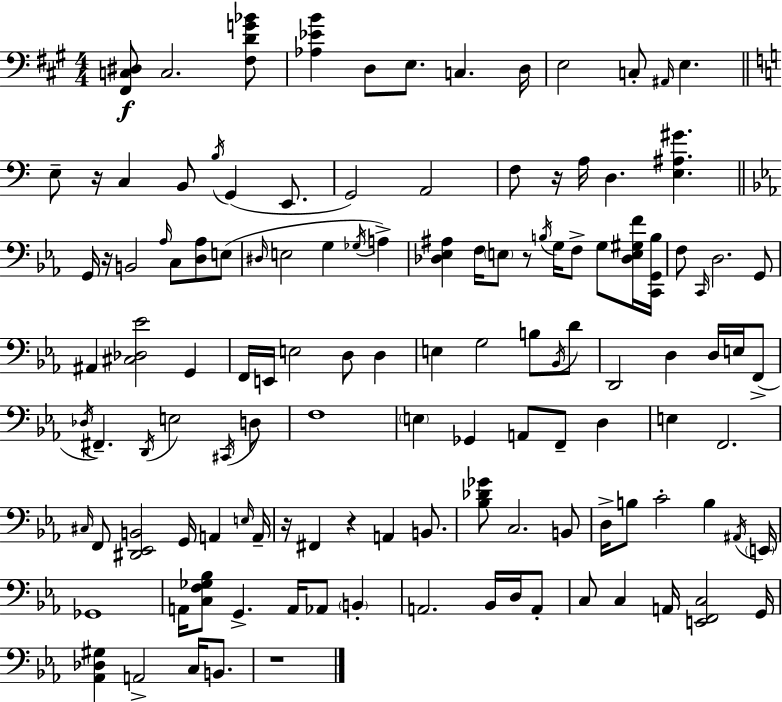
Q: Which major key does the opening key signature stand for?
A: A major